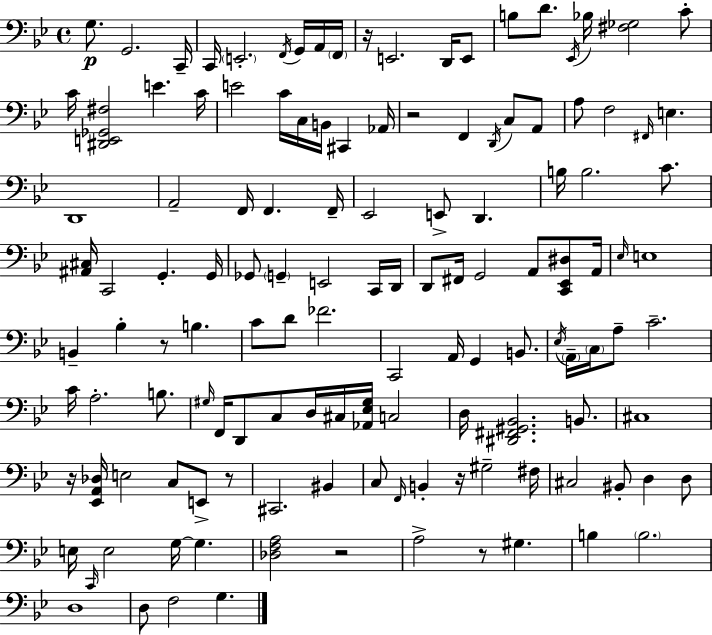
X:1
T:
M:C
L:1/8
K:Gm clef=bass
!p!G,3/2 G,,6 !tenuto!C,,/2 | C,,/2 .=E,,6 {/F,,/2} G,,/2 A,,/2 F,,/2 | z/2 =E,,6 D,,/2 =E,, | =B, D3/2 {/E,,/2} _B,/2 [^F,_G,]4 .C |
C/2 [^D,,=E,,_G,,^F,]4 =E3 C/2 | =E4 C/2 C,/2 =B,,/2 ^C,,2 _A,,/2 | z4 F,,2 {/D,,/2} C, A,, | A, F,4 {^F,,/2} =E,3 |
D,,8 | !tenuto!A,,4 F,,/2 F,,3 !tenuto!F,,/2 | E,,4 !accent!=E,, D,,3 | =B,/2 =B,6 C3/2 |
[^A,,^C,]/2 =C,,4 .G,,3 G,,/2 | _G,, !tenuto!=G,,2 =E,,4 C,,/2 D,,/2 | D,, ^F,,/2 G,,4 A,, [C,,E,,^D,] A,,/2 | {E,/2} =E,8 |
!tenuto!=B,,2 ._B,2 z =B,3 | C D _F6 | C,,4 A,,/2 G,,2 =B,,3/2 | {/E,/2} !tenuto!A,,/2 C,/2 !tenuto!A, !tenuto!C6 |
C/2 .A,6 =B,3/2 | {^G,/2} F,,/2 D,, C, D,/2 ^C,/2 [_A,,E,^G,]/2 =C,4 | D,/2 [^D,,^F,,^G,,B,,]6 =B,,3/2 | ^C,8 |
z/2 [E,,A,,_D,]/2 =E,4 C, !accent!=E,, z | ^C,,6 ^B,,2 | C, {F,,/2} .=B,,2 z/2 !tenuto!^G,4 ^F,/2 | ^C,4 .^B,, D,2 D, |
=E,/2 {C,,/2} =E,4 G,/2- G,3 | [_D,F,A,]4 z4 | !accent!A,4 z ^G,3 | =B,2 =B,6 |
D,8 | D, F,4 G,3 |]